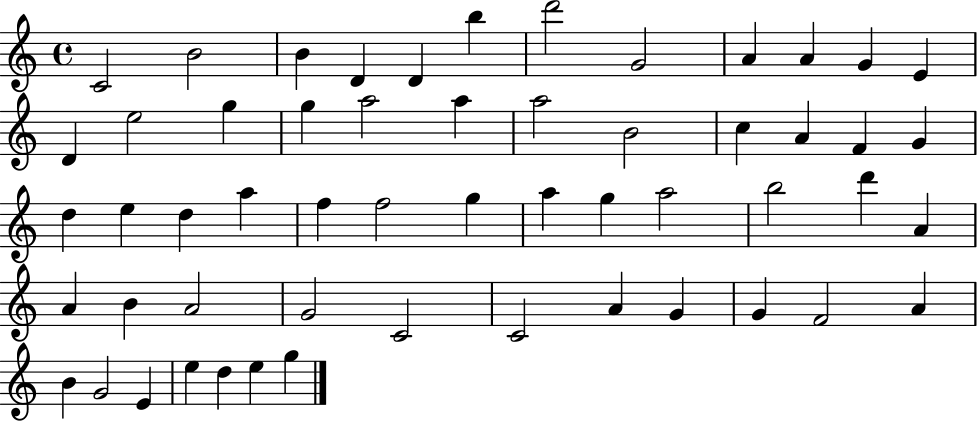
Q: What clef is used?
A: treble